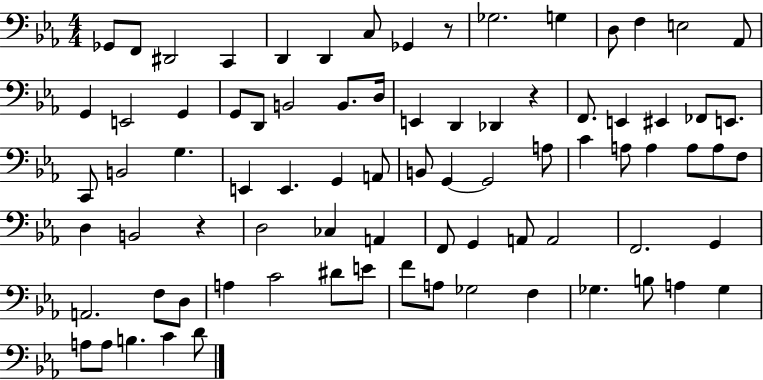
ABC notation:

X:1
T:
M:4/4
L:1/8
K:Eb clef=bass
_G,, F,, ^D,,4 C,,2 | D,,2 D,,2 C, _G,,2 z | _G,6 =G,2 | D, F,2 =E,4 A,, |
G,,2 =E,,4 G,,2 | G,, D,, =B,,4 =B,,3/2 D,/2 | =E,,2 D,,2 _D,,2 z2 | F,,3/2 =E,,2 ^E,,2 _F,, =E,,3/2 |
C,, =B,,4 G,3 | =E,,2 =E,,3 G,,2 =A,, | =B,, G,,2- G,,4 =A, | C2 =A, =A,2 =A, =A, F, |
D,2 =B,,4 z2 | D,4 _C,2 =A,,2 | F,, G,,2 =A,, =A,,4 | F,,6 G,,2 |
=A,,6 F, D, | =A,2 C4 ^D =E | F =A, _G,4 F,2 | _G,3 =B, =A,2 _G,2 |
=A, =A, =B,3 C2 D |]